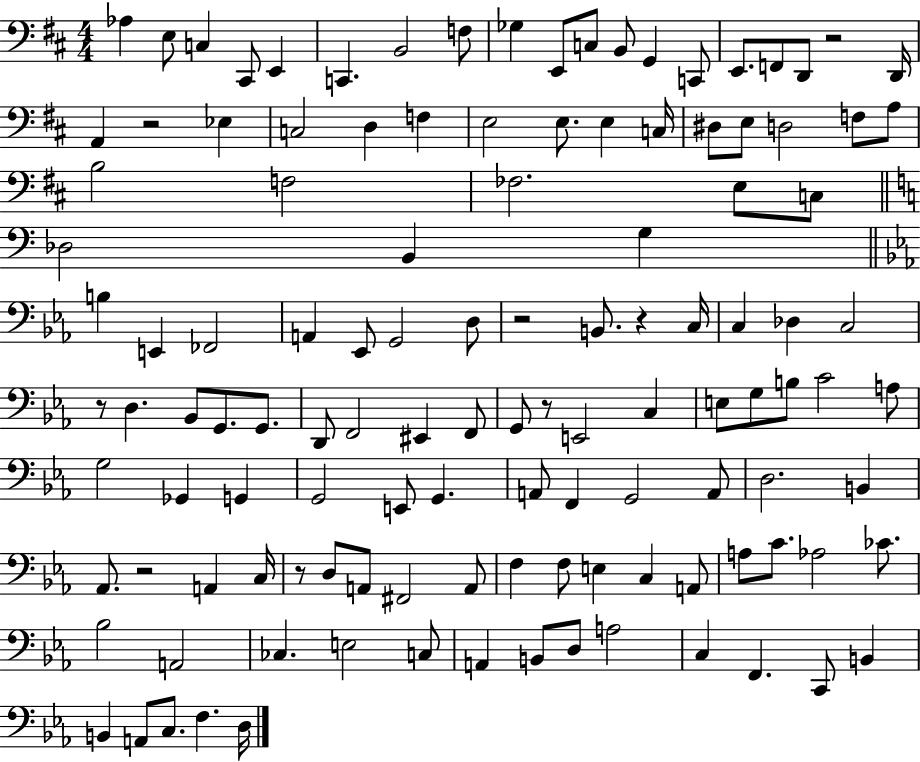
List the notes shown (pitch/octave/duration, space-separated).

Ab3/q E3/e C3/q C#2/e E2/q C2/q. B2/h F3/e Gb3/q E2/e C3/e B2/e G2/q C2/e E2/e. F2/e D2/e R/h D2/s A2/q R/h Eb3/q C3/h D3/q F3/q E3/h E3/e. E3/q C3/s D#3/e E3/e D3/h F3/e A3/e B3/h F3/h Fb3/h. E3/e C3/e Db3/h B2/q G3/q B3/q E2/q Fb2/h A2/q Eb2/e G2/h D3/e R/h B2/e. R/q C3/s C3/q Db3/q C3/h R/e D3/q. Bb2/e G2/e. G2/e. D2/e F2/h E#2/q F2/e G2/e R/e E2/h C3/q E3/e G3/e B3/e C4/h A3/e G3/h Gb2/q G2/q G2/h E2/e G2/q. A2/e F2/q G2/h A2/e D3/h. B2/q Ab2/e. R/h A2/q C3/s R/e D3/e A2/e F#2/h A2/e F3/q F3/e E3/q C3/q A2/e A3/e C4/e. Ab3/h Cb4/e. Bb3/h A2/h Cb3/q. E3/h C3/e A2/q B2/e D3/e A3/h C3/q F2/q. C2/e B2/q B2/q A2/e C3/e. F3/q. D3/s